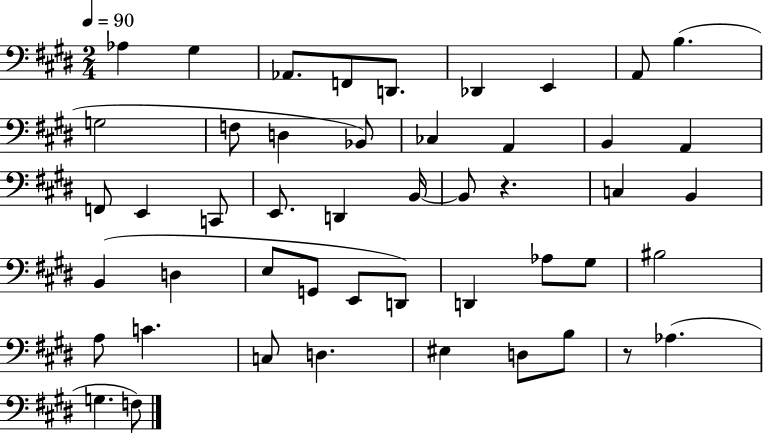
X:1
T:
M:2/4
L:1/8
Q:1/4=90
K:E clef=bass
_A,2 G,2 | _A,,3/2 =F,, =D,,3/2 | _D,,2 E,,2 | A,, (B,3 |
=G,4 | =F, =D,2 _B,,) | _C,2 A,,2 | B,,2 A,,2 |
=F,, E,,2 =C,, | E,,3/2 =D,,2 B,,/2- | B,, z3 | =C,2 B,,2 |
(B,,2 =D,2 | E, =G,, E,, =D,,) | =D,,2 _A, G, | ^B,4 |
A, =C3 | =C, =D,3 | ^E,2 =D, B, | z (_A,3 |
=G,3 =F,) |]